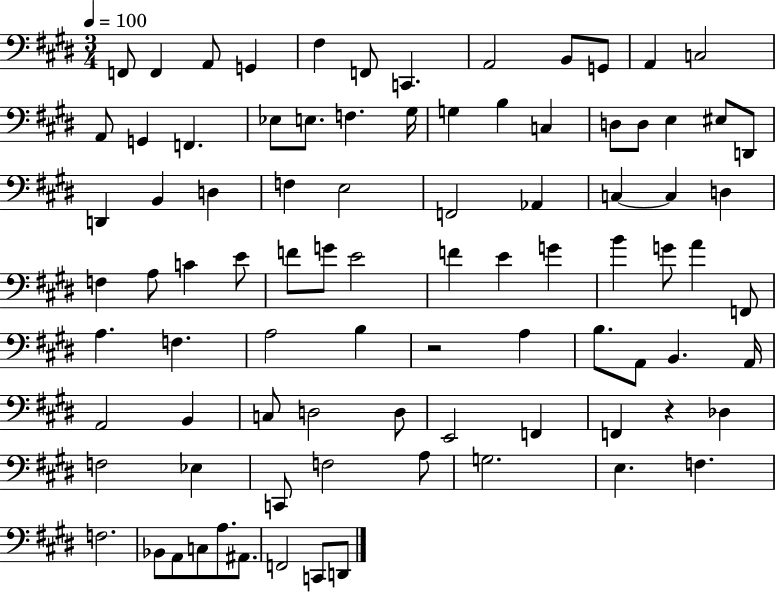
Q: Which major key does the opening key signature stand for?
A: E major